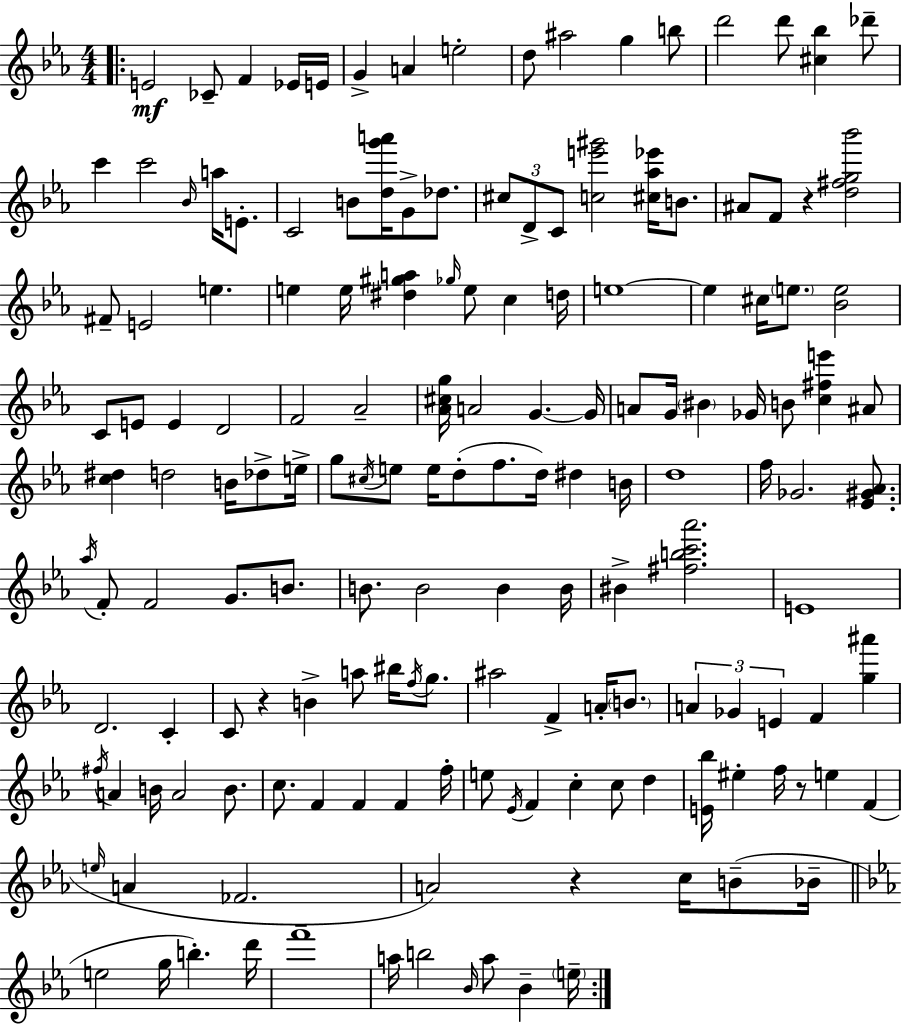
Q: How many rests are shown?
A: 4